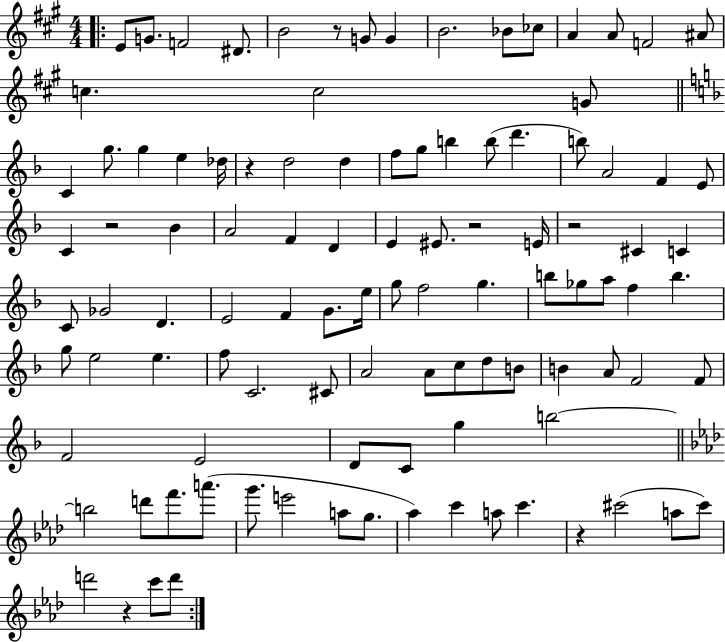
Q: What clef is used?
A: treble